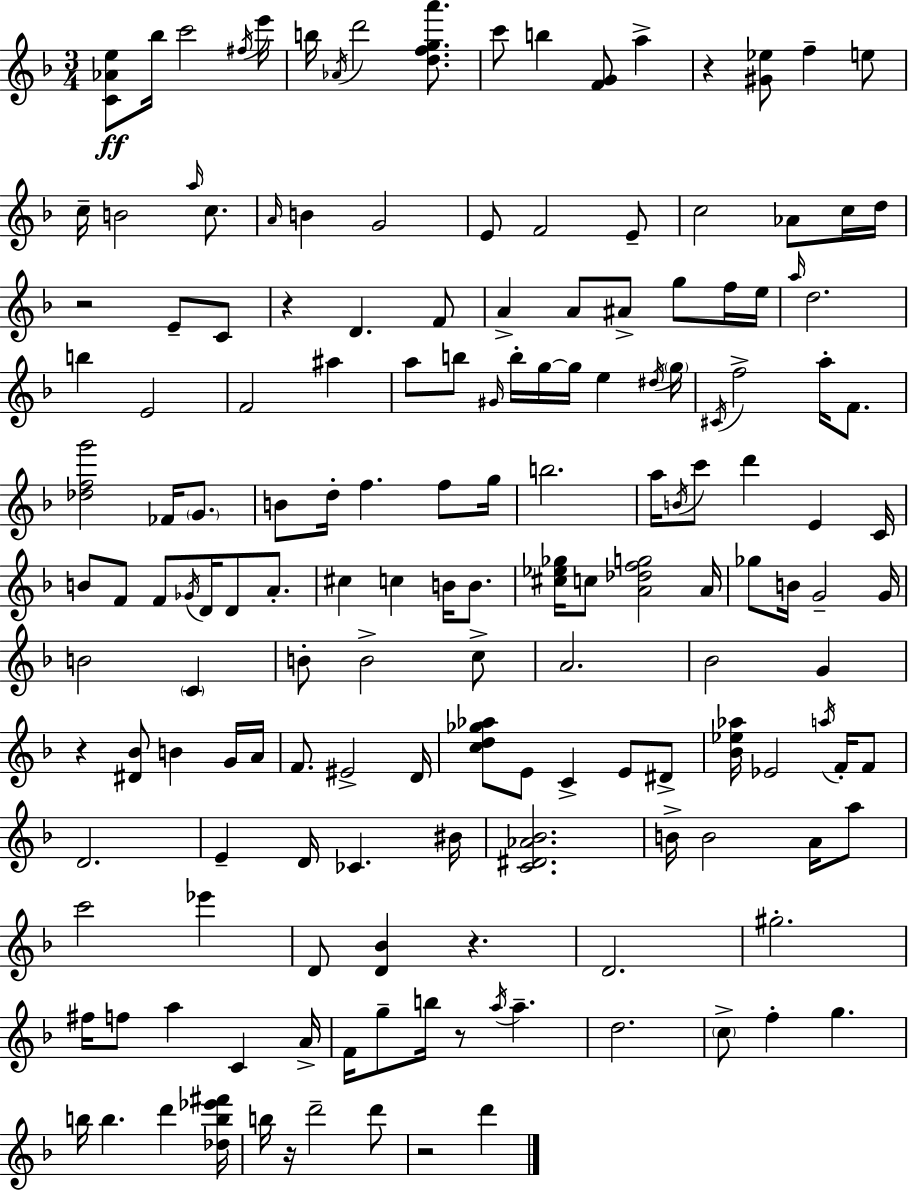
{
  \clef treble
  \numericTimeSignature
  \time 3/4
  \key f \major
  <c' aes' e''>8\ff bes''16 c'''2 \acciaccatura { fis''16 } e'''16 | b''16 \acciaccatura { aes'16 } d'''2 <d'' f'' g'' a'''>8. | c'''8 b''4 <f' g'>8 a''4-> | r4 <gis' ees''>8 f''4-- e''8 | \break c''16-- b'2 \grace { a''16 } c''8. | \grace { a'16 } b'4 g'2 | e'8 f'2 e'8-- | c''2 aes'8 c''16 d''16 | \break r2 e'8-- c'8 | r4 d'4. f'8 | a'4-> a'8 ais'8-> g''8 f''16 e''16 | \grace { a''16 } d''2. | \break b''4 e'2 | f'2 ais''4 | a''8 b''8 \grace { gis'16 } b''16-. g''16~ g''16 e''4 \acciaccatura { dis''16 } \parenthesize g''16 | \acciaccatura { cis'16 } f''2-> a''16-. f'8. | \break <des'' f'' g'''>2 fes'16 \parenthesize g'8. | b'8 d''16-. f''4. f''8 g''16 | b''2. | a''16 \acciaccatura { b'16 } c'''8 d'''4 e'4 c'16 | \break b'8 f'8 f'8 \acciaccatura { ges'16 } d'16 d'8 a'8.-. | cis''4 c''4 b'16 b'8. | <cis'' ees'' ges''>16 c''8 <a' des'' f'' g''>2 a'16 | ges''8 b'16 g'2-- g'16 | \break b'2 \parenthesize c'4 | b'8-. b'2-> c''8-> | a'2. | bes'2 g'4 | \break r4 <dis' bes'>8 b'4 g'16 a'16 | f'8. eis'2-> d'16 | <c'' d'' ges'' aes''>8 e'8 c'4-> e'8 dis'8-> | <bes' ees'' aes''>16 ees'2 \acciaccatura { a''16 } f'16-. f'8 | \break d'2. | e'4-- d'16 ces'4. bis'16 | <c' dis' aes' bes'>2. | b'16-> b'2 a'16 a''8 | \break c'''2 ees'''4 | d'8 <d' bes'>4 r4. | d'2. | gis''2.-. | \break fis''16 f''8 a''4 c'4 a'16-> | f'16 g''8-- b''16 r8 \acciaccatura { a''16 } a''4.-- | d''2. | \parenthesize c''8-> f''4-. g''4. | \break b''16 b''4. d'''4 <des'' b'' ees''' fis'''>16 | b''16 r16 d'''2-- d'''8 | r2 d'''4 | \bar "|."
}